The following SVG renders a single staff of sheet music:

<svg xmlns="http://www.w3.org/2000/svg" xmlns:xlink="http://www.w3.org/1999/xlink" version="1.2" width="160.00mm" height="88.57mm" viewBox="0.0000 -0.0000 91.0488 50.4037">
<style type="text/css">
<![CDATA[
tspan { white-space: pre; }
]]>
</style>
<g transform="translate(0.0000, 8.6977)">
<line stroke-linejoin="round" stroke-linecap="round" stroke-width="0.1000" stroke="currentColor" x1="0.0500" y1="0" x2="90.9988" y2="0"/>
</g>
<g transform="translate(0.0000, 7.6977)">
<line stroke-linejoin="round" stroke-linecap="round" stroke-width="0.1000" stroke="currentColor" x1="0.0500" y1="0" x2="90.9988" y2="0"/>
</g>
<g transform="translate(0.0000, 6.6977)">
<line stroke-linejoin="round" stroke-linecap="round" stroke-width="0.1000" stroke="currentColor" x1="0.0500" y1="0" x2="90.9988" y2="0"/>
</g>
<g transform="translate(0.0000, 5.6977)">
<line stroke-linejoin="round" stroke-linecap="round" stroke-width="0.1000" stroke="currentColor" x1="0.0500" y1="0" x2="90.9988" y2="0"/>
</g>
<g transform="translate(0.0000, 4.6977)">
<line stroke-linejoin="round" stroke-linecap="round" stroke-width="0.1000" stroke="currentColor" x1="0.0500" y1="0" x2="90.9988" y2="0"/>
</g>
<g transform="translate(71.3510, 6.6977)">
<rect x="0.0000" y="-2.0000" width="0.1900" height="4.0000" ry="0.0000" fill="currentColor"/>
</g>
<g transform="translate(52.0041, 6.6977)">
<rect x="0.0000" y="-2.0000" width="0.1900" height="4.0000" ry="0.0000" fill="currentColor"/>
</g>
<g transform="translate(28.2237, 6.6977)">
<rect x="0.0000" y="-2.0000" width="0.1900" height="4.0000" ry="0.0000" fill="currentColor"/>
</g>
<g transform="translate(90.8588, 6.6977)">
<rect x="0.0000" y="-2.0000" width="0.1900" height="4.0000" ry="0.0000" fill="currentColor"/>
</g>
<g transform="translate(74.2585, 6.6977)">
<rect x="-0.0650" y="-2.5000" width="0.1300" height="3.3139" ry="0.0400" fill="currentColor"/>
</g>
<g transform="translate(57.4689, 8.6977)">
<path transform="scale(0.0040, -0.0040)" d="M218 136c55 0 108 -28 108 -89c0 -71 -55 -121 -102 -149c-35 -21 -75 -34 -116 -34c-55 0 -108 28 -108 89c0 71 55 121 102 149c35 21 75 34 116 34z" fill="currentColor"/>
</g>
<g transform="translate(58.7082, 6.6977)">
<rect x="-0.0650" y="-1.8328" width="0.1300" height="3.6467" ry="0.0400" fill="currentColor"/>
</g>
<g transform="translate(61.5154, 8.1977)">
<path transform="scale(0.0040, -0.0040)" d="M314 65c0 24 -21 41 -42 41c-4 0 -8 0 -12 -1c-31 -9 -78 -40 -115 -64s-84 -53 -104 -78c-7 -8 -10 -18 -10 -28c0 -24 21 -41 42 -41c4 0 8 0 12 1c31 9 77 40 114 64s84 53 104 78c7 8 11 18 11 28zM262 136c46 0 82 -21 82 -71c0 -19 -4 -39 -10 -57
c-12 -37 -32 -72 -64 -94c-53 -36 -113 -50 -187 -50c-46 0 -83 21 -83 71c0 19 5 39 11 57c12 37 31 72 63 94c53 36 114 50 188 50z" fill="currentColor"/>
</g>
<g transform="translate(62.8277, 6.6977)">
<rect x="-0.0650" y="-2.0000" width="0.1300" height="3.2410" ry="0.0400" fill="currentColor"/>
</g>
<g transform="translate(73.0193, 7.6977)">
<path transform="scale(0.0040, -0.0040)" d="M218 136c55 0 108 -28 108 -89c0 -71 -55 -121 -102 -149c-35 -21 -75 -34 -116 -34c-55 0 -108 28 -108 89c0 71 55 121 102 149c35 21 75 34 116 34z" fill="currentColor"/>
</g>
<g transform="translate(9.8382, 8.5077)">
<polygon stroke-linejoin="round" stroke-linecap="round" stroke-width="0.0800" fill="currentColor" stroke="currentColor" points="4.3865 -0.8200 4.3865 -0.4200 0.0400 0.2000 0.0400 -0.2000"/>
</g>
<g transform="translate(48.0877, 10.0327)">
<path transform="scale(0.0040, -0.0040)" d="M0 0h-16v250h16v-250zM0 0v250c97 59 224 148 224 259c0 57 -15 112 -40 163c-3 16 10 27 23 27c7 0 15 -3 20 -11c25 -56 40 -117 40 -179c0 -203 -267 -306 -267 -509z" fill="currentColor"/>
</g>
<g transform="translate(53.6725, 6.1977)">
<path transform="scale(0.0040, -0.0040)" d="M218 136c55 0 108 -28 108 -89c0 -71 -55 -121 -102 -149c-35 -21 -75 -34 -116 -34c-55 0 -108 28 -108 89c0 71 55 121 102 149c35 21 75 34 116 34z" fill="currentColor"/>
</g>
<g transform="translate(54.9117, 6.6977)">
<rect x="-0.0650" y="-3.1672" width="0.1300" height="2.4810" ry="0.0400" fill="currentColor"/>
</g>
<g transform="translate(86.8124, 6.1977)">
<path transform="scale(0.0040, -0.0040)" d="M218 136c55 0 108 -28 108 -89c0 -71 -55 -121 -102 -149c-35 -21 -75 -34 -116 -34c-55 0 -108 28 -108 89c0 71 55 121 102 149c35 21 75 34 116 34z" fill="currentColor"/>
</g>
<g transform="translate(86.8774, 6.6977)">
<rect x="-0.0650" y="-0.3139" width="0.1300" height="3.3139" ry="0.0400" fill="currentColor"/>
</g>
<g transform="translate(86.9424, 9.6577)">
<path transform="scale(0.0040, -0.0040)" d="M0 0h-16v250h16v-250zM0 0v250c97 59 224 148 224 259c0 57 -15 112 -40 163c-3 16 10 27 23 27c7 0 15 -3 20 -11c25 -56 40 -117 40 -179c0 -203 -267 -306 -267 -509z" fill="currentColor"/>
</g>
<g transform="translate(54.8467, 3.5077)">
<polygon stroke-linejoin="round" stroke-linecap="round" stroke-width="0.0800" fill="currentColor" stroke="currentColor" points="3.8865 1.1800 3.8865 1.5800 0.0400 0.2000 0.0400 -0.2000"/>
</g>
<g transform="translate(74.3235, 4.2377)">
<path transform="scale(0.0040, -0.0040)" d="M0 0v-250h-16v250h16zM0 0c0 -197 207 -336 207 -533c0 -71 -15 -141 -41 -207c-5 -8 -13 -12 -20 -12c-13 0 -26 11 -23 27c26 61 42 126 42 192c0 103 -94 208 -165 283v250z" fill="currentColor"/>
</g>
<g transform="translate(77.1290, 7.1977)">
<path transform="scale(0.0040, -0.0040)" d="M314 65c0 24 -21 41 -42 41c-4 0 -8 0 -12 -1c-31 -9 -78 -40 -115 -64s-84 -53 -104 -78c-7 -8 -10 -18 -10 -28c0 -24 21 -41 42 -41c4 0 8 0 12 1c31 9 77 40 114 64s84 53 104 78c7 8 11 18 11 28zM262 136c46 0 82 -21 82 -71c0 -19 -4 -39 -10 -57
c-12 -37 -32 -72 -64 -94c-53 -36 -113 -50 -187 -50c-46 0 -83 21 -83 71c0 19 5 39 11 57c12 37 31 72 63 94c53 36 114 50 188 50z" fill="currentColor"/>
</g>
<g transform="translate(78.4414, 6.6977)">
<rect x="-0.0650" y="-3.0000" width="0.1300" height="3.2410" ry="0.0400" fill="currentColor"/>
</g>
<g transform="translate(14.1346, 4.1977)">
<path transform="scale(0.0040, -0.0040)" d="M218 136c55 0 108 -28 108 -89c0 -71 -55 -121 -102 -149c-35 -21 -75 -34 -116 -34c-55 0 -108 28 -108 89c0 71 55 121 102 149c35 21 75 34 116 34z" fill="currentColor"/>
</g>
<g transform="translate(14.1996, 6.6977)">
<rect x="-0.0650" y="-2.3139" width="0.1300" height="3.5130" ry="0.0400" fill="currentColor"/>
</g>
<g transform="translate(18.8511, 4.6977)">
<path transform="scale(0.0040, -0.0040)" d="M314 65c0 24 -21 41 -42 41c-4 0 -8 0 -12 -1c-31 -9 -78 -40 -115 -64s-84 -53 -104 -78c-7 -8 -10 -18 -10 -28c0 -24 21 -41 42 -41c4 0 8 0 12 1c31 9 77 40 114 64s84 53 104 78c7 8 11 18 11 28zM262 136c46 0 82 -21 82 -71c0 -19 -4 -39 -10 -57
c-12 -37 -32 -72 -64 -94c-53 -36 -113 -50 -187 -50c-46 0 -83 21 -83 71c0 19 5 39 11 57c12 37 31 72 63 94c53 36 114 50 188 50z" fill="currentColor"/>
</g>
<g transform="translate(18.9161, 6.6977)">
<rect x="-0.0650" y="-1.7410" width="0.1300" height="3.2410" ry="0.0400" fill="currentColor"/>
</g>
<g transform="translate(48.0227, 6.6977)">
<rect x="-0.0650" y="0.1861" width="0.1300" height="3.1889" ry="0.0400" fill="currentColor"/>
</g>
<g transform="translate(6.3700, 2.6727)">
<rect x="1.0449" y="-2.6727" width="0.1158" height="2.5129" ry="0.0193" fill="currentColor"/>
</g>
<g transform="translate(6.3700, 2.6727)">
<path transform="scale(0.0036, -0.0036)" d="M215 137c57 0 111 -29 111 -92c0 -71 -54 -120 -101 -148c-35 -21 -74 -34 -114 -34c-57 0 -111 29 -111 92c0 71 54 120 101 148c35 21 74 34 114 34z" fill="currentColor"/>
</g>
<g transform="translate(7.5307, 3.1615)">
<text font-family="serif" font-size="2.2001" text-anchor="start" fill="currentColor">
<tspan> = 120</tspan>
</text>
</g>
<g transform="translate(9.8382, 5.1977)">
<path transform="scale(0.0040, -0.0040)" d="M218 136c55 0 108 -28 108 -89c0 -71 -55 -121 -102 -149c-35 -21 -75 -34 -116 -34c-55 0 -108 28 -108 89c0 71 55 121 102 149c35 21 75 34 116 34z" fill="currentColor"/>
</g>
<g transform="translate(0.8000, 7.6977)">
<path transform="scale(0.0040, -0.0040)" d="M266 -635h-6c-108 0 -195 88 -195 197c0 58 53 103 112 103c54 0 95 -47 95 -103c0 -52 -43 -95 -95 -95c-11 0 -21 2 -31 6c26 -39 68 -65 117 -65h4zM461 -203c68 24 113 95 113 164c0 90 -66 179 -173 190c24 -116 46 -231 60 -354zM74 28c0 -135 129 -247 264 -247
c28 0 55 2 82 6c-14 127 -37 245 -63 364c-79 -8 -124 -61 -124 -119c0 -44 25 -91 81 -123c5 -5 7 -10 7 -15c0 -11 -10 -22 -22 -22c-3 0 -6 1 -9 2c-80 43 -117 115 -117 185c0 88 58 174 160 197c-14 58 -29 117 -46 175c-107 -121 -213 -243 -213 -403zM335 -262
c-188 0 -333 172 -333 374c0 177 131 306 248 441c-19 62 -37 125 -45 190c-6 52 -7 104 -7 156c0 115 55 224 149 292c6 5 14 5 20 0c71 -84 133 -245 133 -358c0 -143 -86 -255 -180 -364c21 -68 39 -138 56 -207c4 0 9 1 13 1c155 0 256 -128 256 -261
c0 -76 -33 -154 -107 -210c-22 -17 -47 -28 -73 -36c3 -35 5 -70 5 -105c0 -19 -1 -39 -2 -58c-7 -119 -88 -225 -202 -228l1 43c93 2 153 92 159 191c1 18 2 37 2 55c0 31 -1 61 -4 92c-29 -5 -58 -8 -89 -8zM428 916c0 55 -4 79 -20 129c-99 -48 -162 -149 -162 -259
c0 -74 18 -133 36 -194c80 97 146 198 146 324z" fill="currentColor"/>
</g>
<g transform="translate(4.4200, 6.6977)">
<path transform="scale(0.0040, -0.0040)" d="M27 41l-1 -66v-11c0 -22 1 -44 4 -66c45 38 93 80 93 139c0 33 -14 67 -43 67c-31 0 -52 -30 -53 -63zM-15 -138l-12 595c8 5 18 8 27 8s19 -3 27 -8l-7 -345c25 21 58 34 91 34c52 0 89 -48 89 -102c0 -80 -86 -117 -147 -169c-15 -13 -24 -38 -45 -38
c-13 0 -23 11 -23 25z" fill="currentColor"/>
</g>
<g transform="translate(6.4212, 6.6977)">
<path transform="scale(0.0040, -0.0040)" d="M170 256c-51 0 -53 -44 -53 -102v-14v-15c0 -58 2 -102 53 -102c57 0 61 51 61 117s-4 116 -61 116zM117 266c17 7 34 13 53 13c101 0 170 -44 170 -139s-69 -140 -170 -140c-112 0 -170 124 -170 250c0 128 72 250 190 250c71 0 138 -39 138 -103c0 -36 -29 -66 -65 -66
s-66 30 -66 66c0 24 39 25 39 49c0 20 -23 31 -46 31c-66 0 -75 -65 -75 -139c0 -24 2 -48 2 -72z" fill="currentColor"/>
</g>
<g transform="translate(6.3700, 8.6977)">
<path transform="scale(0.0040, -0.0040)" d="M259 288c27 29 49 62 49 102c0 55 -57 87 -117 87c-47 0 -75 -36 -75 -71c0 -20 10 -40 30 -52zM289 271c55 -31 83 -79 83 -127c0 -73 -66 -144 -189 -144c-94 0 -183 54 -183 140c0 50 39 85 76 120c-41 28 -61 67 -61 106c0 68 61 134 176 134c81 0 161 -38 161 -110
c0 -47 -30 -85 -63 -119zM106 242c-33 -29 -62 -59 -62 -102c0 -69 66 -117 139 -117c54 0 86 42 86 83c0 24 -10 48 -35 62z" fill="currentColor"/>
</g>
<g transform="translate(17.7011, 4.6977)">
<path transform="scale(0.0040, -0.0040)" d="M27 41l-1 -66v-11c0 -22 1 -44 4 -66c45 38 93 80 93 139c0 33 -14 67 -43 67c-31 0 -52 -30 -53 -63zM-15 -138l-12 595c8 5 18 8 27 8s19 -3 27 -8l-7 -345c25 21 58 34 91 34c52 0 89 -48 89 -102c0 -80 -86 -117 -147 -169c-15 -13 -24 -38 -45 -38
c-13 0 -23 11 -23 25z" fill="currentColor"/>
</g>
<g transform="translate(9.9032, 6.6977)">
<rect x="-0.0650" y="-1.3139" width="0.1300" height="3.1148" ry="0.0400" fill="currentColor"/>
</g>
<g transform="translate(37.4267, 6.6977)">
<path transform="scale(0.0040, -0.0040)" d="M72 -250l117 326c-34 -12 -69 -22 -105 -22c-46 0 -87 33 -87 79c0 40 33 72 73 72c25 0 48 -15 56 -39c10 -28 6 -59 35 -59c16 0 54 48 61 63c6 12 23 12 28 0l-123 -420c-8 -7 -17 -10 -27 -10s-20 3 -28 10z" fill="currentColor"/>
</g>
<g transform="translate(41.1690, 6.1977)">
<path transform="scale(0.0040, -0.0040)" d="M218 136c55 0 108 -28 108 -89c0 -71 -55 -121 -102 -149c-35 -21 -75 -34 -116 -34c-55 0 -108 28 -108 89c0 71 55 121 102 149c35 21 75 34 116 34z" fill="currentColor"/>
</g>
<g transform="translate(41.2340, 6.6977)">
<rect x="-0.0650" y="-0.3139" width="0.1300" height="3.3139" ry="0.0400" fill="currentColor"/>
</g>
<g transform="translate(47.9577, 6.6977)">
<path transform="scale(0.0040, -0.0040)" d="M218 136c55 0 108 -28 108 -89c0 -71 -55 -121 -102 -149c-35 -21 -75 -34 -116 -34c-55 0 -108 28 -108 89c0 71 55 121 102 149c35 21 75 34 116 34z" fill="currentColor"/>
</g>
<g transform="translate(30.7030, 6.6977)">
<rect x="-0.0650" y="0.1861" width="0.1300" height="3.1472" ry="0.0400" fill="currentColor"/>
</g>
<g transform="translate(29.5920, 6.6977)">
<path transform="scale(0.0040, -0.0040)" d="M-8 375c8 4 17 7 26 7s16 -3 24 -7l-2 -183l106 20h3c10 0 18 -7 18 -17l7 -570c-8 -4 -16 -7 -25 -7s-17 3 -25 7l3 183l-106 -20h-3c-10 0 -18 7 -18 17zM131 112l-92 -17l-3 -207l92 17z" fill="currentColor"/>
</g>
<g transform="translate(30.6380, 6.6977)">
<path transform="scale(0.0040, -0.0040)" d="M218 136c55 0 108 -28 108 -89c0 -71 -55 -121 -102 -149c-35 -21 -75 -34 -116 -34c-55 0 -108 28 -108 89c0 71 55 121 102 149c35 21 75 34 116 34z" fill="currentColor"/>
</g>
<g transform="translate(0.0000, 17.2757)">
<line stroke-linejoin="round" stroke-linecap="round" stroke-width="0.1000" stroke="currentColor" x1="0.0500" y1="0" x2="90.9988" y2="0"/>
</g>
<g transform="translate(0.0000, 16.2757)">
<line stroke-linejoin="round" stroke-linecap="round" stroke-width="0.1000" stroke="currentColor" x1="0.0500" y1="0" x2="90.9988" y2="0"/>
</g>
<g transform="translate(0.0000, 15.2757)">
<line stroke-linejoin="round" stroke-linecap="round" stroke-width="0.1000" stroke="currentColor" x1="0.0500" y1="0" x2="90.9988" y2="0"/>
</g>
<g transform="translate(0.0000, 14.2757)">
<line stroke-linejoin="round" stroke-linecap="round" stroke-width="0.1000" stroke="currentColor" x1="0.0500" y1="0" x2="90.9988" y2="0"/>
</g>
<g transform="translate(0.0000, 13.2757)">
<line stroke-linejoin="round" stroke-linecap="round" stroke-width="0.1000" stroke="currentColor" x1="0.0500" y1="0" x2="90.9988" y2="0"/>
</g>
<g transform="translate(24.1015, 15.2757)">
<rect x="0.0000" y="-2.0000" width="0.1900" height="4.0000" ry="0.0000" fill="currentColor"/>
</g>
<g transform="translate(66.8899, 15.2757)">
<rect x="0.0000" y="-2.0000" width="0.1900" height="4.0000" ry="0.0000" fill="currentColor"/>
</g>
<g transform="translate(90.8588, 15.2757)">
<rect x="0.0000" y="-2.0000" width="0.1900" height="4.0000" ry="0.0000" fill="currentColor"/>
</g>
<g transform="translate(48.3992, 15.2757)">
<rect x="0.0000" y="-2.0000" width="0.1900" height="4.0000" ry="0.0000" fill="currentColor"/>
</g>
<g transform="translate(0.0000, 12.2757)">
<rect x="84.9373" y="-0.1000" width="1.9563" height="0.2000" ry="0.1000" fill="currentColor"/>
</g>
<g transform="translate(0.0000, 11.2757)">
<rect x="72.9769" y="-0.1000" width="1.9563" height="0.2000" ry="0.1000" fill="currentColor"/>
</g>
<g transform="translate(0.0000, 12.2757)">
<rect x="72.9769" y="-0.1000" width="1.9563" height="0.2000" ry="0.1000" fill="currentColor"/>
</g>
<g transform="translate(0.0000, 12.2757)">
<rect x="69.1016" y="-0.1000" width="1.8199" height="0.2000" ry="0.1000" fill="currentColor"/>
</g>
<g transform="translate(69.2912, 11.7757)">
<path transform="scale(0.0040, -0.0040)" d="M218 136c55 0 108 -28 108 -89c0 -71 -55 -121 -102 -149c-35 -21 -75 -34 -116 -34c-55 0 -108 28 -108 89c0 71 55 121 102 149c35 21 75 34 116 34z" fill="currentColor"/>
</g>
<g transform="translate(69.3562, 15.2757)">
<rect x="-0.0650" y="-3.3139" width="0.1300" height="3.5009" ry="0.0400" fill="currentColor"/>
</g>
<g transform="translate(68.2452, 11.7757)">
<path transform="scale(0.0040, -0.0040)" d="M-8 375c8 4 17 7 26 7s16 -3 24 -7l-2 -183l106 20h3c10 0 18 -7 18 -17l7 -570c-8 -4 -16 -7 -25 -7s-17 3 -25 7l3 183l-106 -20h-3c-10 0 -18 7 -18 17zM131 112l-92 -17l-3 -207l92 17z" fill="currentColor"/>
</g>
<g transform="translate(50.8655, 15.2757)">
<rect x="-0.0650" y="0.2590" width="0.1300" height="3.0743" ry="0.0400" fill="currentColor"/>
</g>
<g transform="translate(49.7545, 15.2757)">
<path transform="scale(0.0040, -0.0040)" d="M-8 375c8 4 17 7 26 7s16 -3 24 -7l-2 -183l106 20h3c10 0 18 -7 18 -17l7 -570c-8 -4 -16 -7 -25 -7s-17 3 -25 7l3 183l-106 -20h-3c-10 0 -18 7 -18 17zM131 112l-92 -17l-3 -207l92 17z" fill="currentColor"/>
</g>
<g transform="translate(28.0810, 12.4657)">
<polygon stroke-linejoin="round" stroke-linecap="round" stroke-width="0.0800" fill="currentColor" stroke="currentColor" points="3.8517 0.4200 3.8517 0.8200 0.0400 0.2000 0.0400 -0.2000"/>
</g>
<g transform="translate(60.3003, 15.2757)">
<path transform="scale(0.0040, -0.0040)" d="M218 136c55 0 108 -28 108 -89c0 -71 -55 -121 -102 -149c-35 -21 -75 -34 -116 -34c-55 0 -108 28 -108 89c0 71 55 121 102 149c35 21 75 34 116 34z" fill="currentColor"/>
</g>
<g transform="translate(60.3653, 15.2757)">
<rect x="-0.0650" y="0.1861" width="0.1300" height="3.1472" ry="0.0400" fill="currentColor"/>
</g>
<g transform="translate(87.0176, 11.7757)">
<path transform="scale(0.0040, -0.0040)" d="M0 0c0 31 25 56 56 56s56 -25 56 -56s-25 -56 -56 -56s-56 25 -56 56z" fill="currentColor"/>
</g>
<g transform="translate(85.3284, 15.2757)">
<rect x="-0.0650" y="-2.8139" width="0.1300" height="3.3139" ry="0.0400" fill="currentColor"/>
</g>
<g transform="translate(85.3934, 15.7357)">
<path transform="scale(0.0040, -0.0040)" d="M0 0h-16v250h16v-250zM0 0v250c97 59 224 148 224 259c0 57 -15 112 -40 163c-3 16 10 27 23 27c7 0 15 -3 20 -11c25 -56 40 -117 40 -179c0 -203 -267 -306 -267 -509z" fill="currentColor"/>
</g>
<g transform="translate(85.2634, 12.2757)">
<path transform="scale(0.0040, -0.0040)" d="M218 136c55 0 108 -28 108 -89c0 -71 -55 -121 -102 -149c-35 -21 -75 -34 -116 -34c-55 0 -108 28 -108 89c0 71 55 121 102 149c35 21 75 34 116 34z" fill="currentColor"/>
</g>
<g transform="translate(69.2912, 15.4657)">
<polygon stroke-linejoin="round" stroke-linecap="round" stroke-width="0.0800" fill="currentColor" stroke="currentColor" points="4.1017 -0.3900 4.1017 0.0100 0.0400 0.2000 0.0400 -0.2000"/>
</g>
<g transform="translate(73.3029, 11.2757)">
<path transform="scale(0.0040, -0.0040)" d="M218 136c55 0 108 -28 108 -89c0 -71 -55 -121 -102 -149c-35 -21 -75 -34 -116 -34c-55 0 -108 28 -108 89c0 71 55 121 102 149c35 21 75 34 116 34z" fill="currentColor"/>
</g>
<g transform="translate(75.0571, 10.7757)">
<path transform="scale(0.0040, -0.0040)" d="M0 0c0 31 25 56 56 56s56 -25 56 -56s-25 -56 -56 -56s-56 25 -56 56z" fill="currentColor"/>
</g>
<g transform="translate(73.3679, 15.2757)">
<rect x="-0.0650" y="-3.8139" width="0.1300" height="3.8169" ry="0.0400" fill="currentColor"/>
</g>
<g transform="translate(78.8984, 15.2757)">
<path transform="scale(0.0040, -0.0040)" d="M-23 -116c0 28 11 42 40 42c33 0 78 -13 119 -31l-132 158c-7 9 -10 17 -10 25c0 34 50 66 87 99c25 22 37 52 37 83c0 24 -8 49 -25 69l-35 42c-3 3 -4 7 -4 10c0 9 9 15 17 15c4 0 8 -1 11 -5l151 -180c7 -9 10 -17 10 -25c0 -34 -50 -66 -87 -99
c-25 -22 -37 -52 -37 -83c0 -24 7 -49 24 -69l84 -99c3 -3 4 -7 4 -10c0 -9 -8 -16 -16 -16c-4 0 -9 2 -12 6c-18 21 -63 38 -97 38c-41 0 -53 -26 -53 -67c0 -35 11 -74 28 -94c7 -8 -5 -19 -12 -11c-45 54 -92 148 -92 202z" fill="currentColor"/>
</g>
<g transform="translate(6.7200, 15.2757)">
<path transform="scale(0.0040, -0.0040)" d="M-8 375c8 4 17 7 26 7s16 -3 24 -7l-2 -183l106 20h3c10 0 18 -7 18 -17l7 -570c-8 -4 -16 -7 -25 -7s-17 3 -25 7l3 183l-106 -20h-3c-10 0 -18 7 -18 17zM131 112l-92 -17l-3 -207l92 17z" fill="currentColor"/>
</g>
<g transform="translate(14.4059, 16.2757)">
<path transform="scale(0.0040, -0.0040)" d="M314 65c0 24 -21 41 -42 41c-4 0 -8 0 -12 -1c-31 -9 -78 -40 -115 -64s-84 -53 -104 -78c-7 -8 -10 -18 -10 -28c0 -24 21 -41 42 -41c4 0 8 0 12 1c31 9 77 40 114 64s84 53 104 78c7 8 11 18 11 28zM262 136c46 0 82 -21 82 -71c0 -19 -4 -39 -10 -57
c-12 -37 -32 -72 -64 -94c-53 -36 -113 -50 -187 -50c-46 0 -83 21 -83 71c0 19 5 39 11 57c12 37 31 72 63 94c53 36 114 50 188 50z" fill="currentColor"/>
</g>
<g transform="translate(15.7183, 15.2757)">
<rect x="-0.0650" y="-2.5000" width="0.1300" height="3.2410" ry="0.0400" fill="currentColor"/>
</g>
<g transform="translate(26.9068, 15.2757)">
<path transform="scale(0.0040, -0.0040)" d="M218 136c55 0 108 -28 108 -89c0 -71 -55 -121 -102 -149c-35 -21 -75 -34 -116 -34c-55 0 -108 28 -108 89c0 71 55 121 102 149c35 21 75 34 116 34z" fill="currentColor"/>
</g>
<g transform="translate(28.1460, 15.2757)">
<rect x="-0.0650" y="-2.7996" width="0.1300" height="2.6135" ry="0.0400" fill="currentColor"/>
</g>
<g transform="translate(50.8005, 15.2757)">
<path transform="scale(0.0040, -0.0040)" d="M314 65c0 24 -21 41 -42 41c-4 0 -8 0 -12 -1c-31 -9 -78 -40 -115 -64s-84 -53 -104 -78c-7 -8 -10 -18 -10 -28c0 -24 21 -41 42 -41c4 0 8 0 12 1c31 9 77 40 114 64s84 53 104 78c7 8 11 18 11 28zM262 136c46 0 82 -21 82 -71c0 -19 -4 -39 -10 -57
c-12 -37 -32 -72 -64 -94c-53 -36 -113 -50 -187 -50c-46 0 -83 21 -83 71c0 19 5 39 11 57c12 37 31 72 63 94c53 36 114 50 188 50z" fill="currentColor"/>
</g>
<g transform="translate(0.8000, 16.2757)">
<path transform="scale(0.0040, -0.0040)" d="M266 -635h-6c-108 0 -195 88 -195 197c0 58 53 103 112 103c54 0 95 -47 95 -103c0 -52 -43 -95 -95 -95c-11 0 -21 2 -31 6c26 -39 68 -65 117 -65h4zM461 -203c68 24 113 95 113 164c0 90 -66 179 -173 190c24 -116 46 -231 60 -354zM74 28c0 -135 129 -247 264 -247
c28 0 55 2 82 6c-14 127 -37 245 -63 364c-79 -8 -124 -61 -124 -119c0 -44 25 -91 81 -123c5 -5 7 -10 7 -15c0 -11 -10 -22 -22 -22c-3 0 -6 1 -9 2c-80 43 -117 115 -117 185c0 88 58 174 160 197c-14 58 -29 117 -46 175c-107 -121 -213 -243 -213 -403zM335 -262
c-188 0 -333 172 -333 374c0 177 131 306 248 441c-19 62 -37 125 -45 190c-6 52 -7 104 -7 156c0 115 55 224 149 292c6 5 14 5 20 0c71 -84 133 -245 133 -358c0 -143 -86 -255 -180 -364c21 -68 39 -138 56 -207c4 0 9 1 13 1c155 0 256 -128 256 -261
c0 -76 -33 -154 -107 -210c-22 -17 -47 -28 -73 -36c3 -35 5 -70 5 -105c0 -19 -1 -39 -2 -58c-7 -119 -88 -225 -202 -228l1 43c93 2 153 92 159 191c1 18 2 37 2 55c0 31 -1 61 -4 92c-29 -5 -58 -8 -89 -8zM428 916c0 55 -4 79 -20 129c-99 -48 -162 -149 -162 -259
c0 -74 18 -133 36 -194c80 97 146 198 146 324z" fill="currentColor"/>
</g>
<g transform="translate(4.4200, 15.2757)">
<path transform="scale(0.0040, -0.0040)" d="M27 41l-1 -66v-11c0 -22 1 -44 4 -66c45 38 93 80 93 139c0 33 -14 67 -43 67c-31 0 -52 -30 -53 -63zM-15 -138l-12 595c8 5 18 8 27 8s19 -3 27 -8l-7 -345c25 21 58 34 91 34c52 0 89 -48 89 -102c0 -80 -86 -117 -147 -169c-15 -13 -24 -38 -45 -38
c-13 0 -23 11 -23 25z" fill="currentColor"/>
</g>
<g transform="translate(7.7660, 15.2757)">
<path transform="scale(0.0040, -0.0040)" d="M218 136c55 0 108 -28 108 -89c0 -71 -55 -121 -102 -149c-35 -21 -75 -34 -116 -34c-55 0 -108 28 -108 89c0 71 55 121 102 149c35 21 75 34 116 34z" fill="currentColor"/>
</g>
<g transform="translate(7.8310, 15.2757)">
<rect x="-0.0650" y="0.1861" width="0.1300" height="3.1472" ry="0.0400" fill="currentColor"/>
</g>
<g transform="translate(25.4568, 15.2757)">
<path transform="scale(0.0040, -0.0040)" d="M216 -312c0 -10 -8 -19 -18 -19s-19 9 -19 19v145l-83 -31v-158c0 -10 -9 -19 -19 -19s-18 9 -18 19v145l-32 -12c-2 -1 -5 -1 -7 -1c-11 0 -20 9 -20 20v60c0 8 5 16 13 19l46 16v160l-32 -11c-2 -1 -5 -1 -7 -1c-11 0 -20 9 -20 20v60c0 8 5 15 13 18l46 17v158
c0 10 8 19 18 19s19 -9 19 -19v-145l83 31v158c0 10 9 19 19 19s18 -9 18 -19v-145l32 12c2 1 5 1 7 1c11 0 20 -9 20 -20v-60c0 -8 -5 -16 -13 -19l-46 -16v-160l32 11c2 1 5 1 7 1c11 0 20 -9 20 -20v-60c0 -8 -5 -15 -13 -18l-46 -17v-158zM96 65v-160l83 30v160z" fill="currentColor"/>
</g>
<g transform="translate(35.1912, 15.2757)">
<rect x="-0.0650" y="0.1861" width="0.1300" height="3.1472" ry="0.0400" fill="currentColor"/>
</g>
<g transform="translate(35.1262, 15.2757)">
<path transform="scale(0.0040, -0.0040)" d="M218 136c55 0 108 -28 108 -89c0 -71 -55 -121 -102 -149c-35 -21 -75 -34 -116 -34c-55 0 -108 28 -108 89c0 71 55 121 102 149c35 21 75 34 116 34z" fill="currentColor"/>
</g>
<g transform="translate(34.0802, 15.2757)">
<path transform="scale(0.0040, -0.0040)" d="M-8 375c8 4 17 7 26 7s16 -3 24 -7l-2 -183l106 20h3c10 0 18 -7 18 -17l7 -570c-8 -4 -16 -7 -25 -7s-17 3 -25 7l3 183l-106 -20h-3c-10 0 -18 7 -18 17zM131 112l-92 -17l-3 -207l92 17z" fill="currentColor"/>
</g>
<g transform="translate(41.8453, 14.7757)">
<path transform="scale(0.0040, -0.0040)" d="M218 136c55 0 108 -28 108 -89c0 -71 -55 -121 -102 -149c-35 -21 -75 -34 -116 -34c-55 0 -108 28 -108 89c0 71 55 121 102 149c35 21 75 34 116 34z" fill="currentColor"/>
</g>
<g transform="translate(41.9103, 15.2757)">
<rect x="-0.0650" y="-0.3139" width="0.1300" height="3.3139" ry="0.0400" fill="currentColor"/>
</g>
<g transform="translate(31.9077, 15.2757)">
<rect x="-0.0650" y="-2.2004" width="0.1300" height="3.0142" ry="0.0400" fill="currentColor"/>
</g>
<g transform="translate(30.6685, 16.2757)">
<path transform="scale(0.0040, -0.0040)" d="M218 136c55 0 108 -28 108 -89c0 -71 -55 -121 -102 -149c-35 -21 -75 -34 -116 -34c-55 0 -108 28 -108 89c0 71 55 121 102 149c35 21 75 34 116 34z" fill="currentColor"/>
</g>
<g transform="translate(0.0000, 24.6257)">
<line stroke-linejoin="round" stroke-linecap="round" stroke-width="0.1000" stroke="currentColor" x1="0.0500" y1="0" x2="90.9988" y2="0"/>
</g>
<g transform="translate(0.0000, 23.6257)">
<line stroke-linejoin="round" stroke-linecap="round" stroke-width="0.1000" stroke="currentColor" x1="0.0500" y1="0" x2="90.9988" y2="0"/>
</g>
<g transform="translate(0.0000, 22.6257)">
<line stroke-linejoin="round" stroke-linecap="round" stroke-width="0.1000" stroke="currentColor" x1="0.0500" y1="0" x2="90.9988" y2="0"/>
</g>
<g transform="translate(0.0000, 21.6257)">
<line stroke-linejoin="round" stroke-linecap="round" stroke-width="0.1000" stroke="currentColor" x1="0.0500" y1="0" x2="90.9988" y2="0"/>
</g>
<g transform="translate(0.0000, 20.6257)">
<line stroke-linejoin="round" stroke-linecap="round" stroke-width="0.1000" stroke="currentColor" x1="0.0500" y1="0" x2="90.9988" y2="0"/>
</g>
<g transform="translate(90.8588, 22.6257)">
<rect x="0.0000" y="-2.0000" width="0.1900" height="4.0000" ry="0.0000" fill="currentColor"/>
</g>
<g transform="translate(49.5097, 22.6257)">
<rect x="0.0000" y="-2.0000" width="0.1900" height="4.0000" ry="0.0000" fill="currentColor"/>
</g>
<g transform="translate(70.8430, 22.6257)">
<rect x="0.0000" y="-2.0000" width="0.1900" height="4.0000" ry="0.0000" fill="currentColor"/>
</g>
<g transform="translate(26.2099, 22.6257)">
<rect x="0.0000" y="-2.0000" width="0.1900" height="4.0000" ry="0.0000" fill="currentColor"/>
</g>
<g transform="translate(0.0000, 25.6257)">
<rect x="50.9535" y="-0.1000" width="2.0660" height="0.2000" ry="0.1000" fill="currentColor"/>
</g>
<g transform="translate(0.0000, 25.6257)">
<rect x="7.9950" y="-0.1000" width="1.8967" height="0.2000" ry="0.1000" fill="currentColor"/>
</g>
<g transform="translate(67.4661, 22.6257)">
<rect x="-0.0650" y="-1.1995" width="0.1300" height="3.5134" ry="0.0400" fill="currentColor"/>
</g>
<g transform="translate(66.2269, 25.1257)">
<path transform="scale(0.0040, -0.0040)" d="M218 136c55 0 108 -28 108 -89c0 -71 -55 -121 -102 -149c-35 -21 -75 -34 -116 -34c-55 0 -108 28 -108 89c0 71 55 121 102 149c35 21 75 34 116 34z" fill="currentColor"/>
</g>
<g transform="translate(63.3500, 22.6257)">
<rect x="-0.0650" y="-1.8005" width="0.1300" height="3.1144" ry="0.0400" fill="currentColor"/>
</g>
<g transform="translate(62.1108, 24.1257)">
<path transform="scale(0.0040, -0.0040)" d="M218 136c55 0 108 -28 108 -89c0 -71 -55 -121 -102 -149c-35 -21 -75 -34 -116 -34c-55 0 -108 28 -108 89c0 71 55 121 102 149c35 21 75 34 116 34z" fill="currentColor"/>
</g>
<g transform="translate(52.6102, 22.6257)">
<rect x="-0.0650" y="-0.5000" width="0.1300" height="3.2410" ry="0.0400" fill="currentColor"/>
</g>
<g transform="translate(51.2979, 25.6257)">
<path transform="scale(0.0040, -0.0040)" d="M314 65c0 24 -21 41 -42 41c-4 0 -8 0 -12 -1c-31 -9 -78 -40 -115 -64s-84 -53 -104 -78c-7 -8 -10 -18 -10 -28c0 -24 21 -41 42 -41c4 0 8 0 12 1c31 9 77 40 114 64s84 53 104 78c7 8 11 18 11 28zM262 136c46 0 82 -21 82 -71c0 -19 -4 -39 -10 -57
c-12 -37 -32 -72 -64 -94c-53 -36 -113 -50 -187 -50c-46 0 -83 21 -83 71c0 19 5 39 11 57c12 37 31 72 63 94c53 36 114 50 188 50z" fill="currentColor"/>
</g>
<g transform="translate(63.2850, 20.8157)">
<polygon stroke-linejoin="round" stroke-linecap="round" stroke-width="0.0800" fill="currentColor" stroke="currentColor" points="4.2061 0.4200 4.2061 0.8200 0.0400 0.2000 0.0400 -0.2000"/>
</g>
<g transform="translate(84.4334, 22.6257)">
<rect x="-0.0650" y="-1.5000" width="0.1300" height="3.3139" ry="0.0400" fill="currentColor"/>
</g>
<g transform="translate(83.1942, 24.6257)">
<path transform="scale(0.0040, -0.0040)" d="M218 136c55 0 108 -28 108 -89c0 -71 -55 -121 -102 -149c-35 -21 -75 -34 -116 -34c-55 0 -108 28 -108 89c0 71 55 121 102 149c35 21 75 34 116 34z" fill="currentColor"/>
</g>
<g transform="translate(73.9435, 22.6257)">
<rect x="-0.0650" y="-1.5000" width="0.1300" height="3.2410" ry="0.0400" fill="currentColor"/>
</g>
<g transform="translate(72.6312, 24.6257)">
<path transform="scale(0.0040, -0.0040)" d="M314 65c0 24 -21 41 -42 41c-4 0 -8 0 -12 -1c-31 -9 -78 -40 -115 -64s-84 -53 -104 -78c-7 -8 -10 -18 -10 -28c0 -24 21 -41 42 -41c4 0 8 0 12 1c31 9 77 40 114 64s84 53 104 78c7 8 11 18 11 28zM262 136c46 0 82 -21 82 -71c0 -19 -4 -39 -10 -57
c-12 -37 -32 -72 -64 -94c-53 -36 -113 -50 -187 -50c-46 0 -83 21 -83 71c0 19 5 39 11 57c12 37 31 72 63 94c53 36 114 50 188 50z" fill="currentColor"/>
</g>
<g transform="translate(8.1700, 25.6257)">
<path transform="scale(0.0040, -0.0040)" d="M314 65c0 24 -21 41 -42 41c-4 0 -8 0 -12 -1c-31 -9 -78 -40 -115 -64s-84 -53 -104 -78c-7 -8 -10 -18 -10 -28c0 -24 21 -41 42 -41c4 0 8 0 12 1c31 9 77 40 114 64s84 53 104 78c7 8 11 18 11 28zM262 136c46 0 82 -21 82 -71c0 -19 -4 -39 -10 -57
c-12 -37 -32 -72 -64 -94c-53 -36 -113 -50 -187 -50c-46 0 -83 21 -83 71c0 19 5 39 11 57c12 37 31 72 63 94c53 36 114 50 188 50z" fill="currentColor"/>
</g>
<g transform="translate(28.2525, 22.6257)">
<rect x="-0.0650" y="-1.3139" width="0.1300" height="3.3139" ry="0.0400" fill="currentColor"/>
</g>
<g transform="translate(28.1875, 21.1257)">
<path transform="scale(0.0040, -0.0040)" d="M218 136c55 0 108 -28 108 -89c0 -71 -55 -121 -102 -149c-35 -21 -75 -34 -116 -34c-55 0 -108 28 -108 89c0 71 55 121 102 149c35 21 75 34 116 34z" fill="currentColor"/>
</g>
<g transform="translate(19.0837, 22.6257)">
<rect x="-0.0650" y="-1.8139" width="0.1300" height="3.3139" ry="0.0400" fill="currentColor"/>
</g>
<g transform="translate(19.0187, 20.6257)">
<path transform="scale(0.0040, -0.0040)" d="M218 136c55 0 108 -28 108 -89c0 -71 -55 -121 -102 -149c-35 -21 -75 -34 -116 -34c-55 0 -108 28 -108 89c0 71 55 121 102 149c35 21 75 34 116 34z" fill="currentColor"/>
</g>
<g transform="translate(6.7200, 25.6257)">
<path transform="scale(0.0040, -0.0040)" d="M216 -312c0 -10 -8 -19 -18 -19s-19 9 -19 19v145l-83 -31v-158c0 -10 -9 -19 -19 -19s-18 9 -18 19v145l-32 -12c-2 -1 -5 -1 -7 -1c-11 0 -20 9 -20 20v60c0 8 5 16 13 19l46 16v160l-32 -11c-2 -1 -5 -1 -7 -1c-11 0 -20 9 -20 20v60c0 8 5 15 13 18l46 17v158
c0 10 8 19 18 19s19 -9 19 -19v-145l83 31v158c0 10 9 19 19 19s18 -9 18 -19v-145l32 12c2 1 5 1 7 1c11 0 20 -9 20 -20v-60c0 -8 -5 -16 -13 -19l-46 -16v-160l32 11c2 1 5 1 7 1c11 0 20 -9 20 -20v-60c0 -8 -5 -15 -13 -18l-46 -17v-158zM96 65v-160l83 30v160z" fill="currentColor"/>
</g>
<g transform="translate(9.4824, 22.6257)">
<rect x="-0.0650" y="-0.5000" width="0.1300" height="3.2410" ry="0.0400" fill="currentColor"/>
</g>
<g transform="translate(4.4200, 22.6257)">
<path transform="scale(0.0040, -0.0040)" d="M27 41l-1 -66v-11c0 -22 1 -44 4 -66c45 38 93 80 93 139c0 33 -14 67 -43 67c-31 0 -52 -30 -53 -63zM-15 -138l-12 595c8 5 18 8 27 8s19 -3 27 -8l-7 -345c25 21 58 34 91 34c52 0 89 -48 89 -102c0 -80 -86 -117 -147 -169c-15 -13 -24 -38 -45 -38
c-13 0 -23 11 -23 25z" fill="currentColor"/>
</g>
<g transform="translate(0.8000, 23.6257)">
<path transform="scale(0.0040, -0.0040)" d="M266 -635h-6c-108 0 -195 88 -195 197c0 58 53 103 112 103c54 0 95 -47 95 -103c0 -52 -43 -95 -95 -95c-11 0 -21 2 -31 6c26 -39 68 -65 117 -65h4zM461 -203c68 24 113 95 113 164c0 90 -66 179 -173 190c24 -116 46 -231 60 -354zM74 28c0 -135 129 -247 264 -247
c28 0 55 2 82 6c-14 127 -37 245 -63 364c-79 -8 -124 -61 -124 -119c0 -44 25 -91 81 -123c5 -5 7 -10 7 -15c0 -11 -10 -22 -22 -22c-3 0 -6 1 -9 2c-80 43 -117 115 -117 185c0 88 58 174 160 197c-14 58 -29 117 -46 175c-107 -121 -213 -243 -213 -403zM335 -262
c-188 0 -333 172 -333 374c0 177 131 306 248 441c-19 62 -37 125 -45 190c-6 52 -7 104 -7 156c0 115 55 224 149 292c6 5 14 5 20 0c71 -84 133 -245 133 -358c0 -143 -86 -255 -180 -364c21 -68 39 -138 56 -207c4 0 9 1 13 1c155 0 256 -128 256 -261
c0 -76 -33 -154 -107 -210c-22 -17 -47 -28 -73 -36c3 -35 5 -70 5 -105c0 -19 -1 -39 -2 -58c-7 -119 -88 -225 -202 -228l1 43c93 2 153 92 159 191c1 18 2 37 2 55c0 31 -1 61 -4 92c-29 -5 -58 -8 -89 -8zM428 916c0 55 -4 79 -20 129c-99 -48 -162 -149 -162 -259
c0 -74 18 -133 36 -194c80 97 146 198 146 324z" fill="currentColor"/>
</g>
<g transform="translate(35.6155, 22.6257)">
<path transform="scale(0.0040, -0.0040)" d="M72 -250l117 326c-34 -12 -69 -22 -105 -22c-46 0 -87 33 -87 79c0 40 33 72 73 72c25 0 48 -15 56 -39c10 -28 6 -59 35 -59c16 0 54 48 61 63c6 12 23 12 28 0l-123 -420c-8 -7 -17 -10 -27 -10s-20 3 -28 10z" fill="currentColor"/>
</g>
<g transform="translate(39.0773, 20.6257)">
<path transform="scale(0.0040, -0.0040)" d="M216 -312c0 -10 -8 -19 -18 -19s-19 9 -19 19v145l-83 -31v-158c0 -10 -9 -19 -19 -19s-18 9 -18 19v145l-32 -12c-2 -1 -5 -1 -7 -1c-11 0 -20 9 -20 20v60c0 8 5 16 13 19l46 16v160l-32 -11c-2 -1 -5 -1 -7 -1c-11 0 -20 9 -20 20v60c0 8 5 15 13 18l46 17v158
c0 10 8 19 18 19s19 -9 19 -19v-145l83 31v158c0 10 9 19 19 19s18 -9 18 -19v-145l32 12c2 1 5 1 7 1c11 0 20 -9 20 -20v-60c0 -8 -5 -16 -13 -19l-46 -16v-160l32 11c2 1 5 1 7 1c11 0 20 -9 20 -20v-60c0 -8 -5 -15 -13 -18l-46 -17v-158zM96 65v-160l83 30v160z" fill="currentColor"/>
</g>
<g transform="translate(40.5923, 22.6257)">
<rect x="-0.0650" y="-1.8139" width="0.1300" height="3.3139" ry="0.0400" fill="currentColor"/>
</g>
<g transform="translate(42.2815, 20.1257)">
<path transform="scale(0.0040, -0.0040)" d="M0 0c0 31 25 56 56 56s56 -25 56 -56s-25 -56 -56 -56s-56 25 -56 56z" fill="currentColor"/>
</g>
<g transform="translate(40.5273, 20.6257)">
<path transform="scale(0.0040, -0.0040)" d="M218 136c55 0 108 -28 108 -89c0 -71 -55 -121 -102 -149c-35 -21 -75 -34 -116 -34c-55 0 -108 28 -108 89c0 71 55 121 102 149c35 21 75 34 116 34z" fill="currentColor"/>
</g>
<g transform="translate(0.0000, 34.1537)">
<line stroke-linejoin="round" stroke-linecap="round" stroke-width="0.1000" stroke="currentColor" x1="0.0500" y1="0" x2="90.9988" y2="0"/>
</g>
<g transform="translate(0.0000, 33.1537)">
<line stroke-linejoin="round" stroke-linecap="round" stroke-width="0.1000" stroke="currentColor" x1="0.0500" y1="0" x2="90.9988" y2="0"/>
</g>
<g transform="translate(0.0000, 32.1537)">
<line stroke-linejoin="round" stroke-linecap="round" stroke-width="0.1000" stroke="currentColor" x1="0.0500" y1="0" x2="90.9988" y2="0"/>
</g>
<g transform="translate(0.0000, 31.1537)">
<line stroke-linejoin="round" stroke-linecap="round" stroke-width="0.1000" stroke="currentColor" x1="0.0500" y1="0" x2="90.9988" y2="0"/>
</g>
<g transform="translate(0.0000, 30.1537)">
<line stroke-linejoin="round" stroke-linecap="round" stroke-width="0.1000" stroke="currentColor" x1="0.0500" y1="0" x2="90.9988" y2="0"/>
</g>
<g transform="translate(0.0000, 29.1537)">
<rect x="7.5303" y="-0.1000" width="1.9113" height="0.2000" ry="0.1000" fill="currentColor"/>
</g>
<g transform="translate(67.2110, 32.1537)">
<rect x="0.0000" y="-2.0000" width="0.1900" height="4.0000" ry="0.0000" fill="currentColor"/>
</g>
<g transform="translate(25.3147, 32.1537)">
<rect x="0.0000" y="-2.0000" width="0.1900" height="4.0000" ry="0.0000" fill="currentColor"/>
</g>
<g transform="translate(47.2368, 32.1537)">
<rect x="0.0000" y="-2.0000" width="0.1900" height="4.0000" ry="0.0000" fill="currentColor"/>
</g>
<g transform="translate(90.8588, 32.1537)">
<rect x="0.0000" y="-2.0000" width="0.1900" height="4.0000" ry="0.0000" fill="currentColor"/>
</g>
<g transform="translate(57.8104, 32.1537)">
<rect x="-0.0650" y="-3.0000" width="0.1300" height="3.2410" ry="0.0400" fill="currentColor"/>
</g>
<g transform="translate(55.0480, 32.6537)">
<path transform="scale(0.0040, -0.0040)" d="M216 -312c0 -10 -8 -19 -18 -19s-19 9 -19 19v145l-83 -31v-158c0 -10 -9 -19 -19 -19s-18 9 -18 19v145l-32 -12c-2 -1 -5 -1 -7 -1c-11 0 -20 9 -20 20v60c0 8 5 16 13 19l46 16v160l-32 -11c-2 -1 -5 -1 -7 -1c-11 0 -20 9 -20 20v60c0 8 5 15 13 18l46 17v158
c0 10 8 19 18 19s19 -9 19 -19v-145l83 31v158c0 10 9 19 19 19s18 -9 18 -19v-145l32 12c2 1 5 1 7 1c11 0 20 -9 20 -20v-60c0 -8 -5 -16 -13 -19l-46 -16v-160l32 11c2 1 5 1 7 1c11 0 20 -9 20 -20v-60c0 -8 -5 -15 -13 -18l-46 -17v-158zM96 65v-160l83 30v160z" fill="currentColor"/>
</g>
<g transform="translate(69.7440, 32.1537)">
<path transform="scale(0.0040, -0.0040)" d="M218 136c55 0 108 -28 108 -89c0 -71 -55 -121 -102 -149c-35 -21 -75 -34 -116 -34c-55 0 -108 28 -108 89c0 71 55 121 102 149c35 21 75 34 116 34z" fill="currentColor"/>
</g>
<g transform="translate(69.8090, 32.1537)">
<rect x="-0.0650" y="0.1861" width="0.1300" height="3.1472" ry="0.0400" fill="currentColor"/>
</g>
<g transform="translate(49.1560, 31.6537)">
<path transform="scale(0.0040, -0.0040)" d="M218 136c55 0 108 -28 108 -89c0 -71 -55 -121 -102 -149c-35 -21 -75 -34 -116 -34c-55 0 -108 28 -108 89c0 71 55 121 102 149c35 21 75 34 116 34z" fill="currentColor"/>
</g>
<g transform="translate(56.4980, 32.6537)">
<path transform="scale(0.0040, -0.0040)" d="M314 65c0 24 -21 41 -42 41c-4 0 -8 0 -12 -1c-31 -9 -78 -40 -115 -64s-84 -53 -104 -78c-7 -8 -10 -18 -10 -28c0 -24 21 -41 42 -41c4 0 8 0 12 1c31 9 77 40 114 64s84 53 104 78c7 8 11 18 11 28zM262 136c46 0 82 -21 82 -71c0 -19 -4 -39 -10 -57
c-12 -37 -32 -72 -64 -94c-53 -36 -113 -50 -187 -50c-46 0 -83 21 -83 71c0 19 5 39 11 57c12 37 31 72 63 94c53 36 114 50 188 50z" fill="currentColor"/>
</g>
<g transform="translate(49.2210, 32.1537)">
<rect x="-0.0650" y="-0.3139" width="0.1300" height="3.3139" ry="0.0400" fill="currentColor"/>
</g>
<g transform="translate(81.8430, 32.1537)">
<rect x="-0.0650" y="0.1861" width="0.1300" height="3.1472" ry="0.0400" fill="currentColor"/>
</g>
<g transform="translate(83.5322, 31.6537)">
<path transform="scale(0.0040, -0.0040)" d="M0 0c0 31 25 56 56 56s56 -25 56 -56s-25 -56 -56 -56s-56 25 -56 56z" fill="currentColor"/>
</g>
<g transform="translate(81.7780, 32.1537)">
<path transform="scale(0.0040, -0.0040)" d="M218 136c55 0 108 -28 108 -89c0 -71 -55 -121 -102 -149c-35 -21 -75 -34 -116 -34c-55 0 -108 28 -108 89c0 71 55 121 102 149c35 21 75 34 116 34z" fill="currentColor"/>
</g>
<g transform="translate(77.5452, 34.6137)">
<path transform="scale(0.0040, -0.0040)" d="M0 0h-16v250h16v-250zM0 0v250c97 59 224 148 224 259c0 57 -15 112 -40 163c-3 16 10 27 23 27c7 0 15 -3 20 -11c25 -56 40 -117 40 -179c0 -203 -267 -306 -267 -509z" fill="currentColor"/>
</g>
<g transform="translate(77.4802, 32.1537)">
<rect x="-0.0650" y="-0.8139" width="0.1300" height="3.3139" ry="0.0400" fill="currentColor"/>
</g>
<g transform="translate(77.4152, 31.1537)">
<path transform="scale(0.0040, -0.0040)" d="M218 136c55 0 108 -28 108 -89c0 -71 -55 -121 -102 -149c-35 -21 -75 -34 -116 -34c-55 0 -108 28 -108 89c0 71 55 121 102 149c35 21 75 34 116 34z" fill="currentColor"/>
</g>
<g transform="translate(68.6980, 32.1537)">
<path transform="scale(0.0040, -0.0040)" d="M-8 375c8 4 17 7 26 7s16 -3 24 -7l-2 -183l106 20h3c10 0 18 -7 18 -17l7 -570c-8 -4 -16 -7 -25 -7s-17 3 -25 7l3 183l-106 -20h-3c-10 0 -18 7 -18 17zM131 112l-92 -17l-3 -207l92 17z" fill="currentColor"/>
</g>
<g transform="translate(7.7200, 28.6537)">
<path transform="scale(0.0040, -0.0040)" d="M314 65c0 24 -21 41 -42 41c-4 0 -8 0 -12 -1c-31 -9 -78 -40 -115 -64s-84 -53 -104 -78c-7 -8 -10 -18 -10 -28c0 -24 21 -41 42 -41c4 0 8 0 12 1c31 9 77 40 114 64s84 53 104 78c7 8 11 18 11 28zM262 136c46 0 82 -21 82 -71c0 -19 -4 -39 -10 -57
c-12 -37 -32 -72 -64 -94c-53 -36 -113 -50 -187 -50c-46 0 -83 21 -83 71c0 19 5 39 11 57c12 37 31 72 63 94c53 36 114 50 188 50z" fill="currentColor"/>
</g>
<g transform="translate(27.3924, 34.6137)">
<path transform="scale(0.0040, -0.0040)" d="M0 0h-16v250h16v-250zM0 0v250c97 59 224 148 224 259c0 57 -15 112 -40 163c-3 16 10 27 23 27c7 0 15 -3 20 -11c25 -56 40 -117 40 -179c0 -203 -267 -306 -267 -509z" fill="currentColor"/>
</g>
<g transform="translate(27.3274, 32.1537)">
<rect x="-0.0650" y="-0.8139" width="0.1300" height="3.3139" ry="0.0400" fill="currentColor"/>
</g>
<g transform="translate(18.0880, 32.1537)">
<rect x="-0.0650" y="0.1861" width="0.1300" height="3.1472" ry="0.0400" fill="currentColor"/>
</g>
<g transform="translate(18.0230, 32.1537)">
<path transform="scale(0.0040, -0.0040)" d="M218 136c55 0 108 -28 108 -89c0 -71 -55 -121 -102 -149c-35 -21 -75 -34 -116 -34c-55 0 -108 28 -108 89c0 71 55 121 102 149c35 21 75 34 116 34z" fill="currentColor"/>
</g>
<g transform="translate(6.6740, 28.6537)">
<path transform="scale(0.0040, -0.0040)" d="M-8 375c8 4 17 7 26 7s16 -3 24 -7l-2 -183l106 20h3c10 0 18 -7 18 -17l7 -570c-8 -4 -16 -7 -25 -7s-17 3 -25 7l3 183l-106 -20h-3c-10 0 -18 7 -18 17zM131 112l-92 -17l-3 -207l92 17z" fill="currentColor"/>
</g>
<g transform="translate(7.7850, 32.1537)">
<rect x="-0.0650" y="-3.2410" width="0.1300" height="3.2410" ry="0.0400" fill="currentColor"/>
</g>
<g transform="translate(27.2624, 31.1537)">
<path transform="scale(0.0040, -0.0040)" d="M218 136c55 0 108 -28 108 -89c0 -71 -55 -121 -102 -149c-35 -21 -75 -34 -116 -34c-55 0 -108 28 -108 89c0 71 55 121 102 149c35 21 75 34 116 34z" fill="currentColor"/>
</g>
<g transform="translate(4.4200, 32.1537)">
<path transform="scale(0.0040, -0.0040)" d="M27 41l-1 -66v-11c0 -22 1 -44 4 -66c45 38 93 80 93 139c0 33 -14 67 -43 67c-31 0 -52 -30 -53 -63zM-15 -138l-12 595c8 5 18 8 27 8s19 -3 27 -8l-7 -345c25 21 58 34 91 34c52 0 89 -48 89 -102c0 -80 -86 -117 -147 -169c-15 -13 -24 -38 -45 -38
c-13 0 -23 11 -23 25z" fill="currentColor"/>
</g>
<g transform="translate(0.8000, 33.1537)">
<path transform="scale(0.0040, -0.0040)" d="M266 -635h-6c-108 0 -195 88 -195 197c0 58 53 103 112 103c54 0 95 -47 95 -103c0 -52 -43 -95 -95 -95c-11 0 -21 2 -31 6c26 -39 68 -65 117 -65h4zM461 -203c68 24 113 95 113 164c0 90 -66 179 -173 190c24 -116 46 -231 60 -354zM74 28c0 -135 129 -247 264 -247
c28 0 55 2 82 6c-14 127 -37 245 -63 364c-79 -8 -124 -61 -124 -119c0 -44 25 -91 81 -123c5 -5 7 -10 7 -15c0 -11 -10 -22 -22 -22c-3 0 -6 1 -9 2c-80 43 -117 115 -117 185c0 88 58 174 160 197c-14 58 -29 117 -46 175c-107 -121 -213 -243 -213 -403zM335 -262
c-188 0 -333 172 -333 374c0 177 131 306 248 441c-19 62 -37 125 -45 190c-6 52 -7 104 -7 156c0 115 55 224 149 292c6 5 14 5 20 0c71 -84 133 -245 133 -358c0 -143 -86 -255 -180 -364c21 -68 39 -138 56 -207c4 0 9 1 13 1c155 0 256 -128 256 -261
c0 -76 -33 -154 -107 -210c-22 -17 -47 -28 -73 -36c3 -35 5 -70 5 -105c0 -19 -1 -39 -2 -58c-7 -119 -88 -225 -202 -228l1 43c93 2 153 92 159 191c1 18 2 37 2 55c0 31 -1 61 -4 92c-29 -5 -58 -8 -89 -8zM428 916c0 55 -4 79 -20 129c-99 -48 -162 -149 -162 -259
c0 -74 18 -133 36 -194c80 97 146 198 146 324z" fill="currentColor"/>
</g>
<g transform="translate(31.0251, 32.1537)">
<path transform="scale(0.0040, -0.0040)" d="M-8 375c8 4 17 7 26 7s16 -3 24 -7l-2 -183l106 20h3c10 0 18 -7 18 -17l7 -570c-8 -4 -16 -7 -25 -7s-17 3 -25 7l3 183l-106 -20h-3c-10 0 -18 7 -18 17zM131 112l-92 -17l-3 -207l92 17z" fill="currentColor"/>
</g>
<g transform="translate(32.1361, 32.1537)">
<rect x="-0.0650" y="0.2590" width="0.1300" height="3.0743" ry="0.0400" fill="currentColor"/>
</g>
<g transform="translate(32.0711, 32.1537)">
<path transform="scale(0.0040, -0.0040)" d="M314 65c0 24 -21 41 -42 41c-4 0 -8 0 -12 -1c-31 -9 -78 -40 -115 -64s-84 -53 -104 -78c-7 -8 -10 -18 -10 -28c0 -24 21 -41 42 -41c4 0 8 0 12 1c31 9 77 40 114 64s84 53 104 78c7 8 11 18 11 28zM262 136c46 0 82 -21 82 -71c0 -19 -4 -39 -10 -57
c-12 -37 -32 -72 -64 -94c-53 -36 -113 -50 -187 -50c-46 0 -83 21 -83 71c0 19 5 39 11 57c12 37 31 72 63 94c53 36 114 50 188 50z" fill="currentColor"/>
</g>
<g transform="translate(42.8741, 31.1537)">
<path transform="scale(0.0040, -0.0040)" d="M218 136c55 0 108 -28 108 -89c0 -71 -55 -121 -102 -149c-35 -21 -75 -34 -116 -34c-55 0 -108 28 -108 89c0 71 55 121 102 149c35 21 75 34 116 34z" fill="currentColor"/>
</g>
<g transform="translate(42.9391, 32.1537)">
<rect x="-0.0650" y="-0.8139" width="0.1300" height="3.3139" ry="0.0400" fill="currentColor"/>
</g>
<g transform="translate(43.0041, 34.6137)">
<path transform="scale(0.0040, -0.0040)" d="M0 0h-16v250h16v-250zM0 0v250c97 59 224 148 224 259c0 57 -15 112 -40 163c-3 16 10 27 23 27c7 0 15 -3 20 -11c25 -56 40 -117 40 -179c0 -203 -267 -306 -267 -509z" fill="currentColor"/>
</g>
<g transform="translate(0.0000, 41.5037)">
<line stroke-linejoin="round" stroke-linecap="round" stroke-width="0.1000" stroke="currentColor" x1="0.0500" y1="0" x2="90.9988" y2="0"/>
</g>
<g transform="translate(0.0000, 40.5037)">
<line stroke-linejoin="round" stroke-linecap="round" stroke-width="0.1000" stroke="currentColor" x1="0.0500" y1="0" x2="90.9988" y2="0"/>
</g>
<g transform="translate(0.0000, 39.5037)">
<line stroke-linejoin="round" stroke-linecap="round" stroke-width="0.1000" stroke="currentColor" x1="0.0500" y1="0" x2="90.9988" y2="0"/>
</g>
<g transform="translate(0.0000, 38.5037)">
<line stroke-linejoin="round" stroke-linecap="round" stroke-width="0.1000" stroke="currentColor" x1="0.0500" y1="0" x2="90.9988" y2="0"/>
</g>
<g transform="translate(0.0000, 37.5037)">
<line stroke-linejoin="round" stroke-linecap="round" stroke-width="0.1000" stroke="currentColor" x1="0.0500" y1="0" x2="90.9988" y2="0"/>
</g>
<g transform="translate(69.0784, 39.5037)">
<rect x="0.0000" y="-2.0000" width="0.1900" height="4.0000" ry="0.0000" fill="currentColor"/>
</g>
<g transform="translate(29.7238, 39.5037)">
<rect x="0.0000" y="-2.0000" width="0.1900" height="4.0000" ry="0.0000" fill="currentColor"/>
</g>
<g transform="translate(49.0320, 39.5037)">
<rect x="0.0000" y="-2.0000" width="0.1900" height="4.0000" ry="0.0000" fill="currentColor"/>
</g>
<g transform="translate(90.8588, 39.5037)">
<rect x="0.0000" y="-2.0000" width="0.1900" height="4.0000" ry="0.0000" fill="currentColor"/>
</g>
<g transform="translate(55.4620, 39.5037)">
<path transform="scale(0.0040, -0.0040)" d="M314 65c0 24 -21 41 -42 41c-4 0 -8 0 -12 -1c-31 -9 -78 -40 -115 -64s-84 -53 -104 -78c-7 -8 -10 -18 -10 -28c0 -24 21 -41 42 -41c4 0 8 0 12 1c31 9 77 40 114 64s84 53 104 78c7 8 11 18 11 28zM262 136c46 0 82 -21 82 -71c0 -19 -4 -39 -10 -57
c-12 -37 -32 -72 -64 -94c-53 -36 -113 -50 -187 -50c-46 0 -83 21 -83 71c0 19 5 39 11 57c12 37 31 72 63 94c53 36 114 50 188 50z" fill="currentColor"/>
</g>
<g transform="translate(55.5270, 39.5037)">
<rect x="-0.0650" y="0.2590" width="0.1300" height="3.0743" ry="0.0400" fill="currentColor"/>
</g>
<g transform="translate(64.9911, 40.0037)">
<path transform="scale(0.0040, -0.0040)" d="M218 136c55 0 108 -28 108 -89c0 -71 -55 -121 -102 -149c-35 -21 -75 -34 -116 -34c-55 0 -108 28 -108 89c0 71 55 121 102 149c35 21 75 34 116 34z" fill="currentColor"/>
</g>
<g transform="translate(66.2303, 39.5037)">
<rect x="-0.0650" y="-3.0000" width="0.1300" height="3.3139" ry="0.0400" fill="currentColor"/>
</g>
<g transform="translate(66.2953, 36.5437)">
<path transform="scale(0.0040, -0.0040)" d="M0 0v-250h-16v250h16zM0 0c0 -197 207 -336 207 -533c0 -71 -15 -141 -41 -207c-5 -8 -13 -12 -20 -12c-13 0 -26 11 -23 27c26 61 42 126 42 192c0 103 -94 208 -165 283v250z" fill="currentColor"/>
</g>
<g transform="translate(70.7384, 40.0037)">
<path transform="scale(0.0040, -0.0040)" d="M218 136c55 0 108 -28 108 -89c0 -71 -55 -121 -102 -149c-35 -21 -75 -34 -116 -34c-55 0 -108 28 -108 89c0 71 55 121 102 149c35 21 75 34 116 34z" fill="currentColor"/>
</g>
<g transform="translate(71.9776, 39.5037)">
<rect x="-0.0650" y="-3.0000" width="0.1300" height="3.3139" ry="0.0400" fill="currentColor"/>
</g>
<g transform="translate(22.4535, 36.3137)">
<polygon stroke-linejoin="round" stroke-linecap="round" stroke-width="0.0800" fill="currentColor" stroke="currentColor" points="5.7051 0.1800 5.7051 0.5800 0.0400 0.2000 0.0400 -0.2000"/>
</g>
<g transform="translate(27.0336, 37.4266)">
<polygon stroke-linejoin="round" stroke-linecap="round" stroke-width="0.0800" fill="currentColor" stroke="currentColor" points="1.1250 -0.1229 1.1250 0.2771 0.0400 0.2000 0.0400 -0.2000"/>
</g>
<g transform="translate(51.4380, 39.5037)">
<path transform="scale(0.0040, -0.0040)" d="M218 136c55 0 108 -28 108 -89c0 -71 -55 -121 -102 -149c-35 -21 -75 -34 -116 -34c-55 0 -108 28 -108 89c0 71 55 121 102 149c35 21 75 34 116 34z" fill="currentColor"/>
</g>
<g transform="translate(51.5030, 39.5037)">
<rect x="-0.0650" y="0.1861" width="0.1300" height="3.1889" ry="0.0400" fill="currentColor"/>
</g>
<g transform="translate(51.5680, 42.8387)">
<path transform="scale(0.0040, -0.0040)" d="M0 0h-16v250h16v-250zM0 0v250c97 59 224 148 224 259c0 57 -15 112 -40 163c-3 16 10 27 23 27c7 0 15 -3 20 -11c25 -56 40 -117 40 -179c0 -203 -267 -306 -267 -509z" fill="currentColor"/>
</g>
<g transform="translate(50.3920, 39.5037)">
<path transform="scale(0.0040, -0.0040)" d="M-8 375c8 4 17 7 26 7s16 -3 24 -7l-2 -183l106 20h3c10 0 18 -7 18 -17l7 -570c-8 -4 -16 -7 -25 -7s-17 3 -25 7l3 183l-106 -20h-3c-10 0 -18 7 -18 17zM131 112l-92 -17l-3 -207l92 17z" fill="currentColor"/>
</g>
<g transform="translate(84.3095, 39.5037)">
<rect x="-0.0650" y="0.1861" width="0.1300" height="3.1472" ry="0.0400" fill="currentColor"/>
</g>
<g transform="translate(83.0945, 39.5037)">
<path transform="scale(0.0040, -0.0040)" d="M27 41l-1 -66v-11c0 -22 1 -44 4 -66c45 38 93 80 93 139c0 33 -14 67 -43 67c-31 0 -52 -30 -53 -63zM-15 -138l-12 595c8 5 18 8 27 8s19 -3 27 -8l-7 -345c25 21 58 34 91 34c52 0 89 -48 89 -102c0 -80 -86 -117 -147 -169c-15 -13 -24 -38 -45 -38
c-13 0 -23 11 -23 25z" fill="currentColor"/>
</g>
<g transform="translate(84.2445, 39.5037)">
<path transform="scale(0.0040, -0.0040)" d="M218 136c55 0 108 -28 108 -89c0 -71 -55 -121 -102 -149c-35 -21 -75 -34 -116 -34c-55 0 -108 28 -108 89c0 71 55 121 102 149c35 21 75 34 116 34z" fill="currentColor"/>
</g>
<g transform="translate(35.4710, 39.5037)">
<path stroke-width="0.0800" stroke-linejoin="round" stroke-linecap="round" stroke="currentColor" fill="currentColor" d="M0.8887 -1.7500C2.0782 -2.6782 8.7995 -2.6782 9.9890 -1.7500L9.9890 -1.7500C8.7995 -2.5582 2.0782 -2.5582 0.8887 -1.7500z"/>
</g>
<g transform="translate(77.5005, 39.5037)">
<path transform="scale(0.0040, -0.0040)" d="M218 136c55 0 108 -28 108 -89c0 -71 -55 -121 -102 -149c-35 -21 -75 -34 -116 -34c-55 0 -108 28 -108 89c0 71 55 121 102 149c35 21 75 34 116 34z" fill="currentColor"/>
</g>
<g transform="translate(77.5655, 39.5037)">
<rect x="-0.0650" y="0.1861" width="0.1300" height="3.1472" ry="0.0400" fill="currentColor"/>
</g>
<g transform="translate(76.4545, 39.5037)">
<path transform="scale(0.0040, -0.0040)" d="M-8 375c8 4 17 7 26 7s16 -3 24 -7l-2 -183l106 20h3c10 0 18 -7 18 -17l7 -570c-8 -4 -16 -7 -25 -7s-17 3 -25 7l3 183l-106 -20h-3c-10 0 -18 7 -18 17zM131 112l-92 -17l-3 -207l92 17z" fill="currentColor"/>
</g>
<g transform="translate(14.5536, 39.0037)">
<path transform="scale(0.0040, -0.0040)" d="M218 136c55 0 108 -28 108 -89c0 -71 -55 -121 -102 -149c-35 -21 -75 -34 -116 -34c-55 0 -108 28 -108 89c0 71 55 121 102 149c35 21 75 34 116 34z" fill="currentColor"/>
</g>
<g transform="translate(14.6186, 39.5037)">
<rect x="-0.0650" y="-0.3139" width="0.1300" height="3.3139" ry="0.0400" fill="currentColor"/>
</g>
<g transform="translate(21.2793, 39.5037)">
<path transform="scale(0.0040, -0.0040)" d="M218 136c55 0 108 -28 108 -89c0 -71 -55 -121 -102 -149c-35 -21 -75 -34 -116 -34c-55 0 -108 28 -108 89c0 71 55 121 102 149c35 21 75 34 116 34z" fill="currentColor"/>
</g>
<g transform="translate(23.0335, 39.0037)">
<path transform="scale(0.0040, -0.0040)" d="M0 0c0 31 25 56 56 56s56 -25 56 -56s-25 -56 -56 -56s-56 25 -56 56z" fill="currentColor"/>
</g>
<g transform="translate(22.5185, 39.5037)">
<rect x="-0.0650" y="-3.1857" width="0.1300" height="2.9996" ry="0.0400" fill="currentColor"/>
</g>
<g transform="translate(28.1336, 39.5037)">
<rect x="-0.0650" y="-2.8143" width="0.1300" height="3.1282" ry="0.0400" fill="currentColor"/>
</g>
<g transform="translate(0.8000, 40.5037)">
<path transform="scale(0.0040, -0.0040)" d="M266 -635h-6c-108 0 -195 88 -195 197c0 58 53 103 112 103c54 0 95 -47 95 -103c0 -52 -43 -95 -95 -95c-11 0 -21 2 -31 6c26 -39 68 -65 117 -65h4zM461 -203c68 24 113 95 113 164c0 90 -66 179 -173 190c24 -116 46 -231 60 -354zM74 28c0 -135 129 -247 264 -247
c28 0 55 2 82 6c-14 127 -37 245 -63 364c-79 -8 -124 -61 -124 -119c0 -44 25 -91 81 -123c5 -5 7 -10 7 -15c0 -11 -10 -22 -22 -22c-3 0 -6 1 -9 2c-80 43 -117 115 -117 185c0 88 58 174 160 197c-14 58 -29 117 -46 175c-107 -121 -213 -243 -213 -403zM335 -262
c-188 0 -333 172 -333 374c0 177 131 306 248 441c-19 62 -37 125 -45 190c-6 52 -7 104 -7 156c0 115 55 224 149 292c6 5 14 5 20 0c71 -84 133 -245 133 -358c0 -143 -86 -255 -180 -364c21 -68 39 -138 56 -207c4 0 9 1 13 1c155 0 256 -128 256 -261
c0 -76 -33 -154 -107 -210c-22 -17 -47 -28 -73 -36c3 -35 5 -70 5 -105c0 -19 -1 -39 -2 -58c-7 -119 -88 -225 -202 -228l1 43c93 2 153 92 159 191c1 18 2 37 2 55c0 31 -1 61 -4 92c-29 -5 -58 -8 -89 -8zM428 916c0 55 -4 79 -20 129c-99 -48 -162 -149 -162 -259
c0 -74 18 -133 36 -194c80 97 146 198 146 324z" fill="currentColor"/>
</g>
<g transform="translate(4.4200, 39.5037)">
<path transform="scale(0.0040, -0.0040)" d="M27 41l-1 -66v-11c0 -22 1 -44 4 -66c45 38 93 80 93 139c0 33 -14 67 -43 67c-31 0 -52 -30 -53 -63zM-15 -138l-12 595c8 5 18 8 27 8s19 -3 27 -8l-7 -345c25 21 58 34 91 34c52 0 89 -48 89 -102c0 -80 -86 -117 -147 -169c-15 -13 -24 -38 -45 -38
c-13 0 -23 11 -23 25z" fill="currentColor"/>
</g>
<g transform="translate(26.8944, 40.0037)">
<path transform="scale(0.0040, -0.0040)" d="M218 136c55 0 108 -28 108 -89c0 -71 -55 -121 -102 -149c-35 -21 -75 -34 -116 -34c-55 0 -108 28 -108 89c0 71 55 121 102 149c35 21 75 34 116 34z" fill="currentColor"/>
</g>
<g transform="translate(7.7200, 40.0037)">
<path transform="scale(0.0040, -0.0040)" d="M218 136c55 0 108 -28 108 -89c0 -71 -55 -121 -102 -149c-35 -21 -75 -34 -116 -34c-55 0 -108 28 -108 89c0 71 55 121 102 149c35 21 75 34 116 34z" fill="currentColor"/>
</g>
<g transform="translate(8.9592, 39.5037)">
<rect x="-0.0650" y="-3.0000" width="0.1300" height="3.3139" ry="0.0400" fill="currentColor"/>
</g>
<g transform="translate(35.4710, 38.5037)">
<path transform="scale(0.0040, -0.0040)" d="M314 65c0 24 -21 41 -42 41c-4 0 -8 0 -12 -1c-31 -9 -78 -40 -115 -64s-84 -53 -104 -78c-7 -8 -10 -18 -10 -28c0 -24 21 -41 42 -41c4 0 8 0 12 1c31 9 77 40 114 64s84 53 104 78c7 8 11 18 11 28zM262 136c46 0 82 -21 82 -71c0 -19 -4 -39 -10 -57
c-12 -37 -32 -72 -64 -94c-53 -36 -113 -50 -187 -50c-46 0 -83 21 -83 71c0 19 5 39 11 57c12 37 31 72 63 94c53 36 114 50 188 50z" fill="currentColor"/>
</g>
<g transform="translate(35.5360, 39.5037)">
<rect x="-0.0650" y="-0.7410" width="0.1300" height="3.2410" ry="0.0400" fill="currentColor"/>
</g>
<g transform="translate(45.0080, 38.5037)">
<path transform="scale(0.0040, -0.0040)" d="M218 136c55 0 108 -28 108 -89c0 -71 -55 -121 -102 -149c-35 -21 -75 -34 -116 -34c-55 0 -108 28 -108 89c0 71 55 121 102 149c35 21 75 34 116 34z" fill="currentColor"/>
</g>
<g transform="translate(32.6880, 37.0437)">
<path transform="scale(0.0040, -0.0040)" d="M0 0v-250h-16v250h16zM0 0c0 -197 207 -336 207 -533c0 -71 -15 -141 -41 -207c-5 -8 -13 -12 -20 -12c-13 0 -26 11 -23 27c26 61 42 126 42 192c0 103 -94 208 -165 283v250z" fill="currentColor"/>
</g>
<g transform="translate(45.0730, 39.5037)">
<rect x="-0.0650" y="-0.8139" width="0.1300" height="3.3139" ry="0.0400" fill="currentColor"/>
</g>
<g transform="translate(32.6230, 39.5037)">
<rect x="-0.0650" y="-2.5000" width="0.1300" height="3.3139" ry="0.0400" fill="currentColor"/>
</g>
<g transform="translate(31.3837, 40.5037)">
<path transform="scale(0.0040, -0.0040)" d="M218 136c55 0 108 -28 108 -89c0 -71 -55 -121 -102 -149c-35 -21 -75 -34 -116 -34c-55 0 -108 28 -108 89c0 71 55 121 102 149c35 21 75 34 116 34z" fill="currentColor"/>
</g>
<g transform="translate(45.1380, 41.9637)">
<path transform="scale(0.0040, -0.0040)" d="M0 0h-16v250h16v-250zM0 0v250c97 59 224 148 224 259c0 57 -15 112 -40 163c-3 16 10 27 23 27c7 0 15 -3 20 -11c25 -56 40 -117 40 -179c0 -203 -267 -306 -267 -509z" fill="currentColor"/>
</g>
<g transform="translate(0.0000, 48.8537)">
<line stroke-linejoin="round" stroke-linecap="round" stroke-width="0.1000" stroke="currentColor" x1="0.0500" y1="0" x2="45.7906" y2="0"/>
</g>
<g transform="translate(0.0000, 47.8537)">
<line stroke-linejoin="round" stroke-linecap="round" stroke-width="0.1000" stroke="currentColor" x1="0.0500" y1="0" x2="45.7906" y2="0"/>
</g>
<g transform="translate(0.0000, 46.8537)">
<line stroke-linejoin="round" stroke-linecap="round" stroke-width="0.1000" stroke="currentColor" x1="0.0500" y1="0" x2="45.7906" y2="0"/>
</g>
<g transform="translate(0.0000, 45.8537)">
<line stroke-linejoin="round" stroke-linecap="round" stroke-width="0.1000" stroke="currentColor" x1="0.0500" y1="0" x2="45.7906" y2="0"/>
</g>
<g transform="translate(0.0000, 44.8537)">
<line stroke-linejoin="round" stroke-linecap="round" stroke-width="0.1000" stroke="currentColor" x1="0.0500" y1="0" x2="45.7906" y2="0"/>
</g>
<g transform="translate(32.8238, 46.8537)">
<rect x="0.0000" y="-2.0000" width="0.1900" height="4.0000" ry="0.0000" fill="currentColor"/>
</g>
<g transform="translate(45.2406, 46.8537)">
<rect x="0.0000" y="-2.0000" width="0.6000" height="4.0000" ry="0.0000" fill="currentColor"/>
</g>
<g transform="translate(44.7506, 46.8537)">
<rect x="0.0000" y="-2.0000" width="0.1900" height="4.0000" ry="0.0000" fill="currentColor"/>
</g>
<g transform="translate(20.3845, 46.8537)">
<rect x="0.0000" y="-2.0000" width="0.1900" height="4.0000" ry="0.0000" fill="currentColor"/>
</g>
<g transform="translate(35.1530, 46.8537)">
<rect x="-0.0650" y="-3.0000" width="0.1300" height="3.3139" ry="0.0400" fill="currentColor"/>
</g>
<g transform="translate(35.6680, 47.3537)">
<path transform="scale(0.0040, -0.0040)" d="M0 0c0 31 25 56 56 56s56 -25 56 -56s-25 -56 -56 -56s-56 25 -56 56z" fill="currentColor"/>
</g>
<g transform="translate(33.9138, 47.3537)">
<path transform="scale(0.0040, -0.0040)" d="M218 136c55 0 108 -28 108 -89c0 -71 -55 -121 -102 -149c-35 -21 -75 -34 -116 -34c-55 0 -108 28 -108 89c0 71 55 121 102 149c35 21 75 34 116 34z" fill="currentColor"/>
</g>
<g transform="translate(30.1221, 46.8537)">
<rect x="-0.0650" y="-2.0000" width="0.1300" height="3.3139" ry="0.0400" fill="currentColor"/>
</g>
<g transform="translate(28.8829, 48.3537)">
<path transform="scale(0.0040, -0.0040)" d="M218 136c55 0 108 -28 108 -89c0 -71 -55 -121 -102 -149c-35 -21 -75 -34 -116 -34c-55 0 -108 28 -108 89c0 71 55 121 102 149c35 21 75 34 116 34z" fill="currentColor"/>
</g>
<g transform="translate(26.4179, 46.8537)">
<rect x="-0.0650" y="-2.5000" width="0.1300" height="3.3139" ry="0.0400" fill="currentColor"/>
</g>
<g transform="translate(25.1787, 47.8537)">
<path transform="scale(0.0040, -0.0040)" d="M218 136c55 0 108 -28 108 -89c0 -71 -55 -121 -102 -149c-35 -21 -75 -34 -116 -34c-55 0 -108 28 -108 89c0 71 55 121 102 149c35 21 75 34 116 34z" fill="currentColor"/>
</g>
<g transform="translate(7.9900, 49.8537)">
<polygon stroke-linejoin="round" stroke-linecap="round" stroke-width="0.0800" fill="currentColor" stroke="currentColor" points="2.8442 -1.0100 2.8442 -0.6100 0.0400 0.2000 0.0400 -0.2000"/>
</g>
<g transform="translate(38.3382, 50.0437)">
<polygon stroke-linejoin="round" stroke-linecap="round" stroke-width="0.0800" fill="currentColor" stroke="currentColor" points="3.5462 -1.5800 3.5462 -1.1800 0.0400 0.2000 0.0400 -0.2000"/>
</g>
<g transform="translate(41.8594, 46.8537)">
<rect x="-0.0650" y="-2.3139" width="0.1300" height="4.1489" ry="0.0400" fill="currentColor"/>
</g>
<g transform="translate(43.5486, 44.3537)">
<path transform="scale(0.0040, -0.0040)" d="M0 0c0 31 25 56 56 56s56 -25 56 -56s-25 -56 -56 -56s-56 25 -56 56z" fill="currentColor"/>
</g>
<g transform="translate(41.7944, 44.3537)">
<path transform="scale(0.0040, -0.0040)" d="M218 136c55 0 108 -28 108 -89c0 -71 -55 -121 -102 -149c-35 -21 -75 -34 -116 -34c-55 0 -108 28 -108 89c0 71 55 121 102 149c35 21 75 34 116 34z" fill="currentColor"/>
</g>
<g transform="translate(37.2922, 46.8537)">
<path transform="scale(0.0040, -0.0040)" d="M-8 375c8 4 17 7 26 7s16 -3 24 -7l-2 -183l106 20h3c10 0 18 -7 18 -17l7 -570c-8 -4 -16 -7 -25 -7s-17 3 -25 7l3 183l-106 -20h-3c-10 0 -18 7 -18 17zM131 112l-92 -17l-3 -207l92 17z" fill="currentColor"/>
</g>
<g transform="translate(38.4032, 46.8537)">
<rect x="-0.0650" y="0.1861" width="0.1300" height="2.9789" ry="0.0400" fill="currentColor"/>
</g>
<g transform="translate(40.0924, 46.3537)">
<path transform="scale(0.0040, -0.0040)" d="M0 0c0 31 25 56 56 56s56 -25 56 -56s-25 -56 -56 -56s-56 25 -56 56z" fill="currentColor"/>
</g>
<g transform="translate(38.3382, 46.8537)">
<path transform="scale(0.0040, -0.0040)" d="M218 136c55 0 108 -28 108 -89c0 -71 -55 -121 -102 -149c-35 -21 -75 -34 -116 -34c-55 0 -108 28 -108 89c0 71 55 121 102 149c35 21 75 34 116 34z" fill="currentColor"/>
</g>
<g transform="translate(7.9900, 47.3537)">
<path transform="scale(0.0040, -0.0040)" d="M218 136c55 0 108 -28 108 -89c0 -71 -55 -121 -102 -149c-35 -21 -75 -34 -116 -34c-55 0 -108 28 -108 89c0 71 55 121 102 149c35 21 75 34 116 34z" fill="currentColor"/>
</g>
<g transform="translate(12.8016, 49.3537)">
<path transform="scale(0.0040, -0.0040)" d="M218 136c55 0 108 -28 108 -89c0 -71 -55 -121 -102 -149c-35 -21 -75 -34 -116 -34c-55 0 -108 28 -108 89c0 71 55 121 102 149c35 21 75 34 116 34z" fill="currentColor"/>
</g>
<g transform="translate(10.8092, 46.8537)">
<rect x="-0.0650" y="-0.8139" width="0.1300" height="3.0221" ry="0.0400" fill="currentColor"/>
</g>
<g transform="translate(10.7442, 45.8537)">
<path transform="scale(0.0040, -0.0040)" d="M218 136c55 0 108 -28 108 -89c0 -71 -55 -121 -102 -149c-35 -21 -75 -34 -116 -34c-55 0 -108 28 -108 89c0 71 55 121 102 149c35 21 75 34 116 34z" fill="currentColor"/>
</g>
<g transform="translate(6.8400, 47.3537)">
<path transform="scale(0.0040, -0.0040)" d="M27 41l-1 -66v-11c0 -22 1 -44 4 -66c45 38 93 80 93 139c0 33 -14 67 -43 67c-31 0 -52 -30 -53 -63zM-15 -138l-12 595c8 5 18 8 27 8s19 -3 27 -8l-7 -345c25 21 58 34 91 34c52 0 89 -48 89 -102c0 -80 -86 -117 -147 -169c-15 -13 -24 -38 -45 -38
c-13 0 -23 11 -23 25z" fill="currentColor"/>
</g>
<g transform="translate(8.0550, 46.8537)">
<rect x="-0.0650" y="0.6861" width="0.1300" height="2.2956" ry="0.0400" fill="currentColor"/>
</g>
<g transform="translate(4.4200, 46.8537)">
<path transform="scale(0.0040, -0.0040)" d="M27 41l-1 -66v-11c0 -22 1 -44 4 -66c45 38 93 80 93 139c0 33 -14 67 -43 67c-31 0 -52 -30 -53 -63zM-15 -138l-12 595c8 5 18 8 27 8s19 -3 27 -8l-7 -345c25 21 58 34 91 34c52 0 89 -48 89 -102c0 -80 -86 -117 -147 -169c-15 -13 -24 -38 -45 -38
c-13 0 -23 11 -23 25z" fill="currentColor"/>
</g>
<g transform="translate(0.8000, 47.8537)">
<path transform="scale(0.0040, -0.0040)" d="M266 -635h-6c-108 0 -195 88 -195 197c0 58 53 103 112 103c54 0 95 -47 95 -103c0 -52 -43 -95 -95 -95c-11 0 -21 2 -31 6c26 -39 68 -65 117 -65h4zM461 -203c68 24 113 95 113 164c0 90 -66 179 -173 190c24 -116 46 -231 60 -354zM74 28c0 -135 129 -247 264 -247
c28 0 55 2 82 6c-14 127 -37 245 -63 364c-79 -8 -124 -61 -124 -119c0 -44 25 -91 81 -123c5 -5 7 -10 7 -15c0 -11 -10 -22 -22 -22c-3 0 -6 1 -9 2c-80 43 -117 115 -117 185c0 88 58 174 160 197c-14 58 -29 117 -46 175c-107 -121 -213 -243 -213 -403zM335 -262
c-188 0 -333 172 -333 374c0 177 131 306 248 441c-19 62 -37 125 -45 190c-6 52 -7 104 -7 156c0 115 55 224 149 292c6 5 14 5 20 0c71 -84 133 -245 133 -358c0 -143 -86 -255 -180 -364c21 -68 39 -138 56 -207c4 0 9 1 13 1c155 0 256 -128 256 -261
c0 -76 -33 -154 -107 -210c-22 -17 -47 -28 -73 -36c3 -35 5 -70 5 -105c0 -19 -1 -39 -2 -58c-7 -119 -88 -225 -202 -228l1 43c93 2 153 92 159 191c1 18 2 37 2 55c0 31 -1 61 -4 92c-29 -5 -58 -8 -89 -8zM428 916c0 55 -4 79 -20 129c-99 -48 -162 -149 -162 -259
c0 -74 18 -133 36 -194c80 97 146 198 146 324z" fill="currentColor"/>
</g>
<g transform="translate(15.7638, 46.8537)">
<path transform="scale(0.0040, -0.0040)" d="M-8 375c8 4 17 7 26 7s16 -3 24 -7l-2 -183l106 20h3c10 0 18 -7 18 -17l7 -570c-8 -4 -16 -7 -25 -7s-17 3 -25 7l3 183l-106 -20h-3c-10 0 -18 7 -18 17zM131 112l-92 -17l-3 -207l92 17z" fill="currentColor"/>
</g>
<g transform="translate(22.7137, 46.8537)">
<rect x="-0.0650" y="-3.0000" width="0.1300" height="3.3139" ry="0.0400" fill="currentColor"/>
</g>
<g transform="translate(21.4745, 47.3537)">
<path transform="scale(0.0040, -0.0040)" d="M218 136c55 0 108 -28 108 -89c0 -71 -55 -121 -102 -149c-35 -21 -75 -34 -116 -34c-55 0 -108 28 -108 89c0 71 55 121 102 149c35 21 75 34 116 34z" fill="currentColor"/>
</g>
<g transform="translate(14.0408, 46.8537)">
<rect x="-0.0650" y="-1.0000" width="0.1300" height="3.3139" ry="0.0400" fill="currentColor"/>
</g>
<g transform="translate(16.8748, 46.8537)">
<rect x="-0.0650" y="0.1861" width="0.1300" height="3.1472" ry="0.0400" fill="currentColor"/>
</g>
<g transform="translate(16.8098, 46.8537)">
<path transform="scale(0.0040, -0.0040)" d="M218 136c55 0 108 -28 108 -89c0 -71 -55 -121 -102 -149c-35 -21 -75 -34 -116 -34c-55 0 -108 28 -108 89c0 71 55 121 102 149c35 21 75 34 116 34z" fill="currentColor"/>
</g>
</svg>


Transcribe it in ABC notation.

X:1
T:
M:6/8
L:1/8
Q:1/4=120
K:F
e g _f4 | =B2 z c2 =B | c E F4 | G A4 c |
=B2 G4 | ^B G =B2 c2 | =B4 =B2 | =b c'3/2 z2 a3/2 |
^C4 f2 | e2 z ^f3 | C4 F D | E4 E2 |
=b4 _B2 | d =B4 d | c2 ^A4 | =B2 d =B3 |
A2 c2 B3/2 A/2 | G d4- d | =B =B4 A | A2 =B2 _B2 |
_A d D2 =B2 | A2 G2 F2 | A3 =B3/2 g3/2 |]